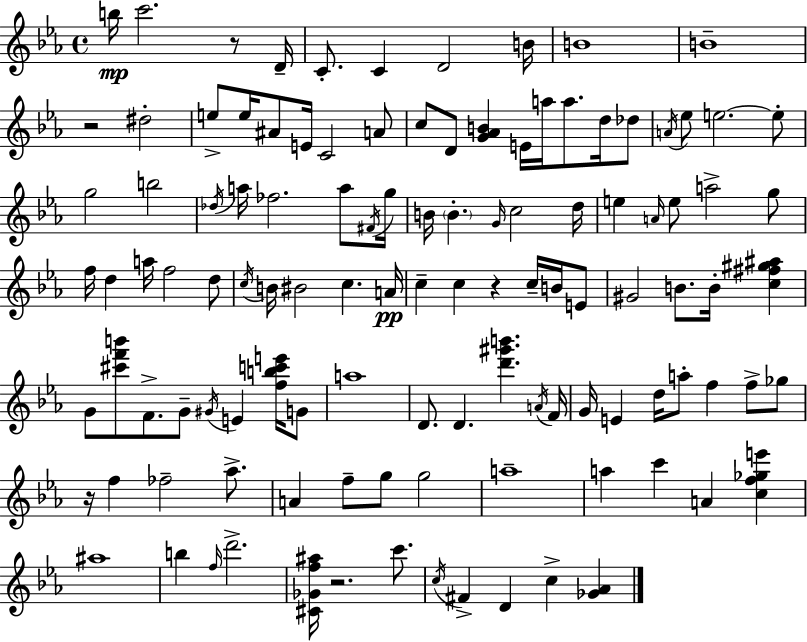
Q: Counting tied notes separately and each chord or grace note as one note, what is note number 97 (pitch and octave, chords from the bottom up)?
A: A4